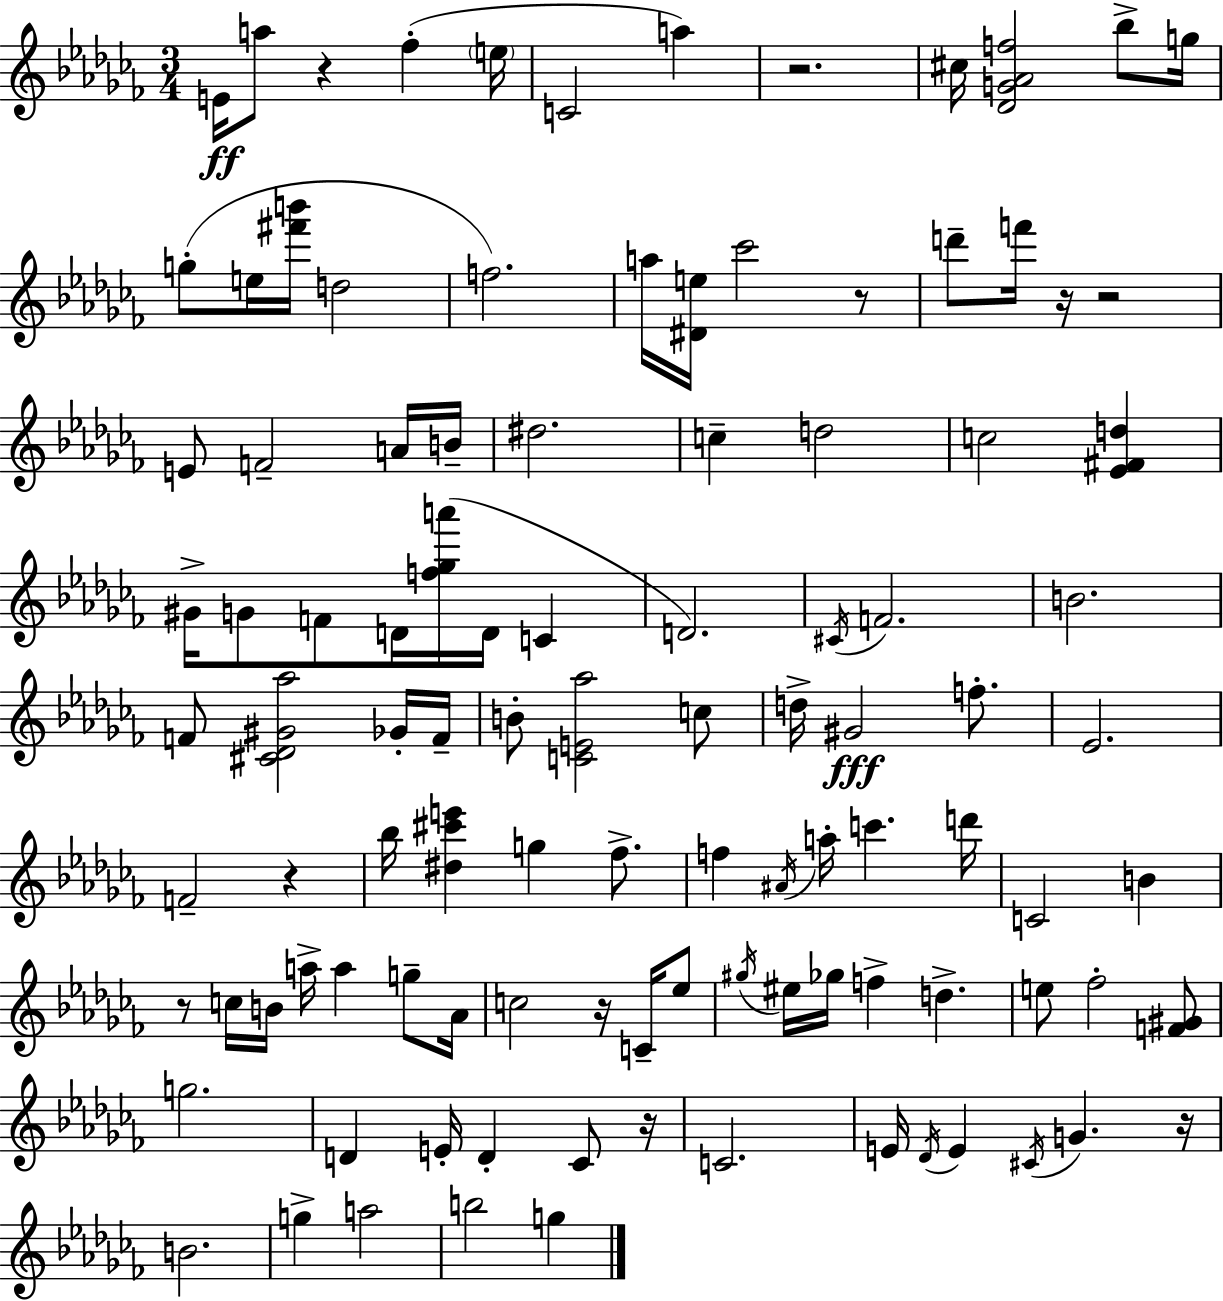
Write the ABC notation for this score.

X:1
T:
M:3/4
L:1/8
K:Abm
!ff!=E/2 =a z2 (.f2 =e/2 | =C4 =a2) | z6 | ^c/2 [D=GA=f]4 !accent!b =g/2 |
(.=g =e/2 [^f'=b']/2 =d4 | =f6) | =a/2 [^D=e]/2 c'4 z | !tenuto!=d' =f'/2 z/2 z4 |
=E !tenuto!=F4 =A/2 !tenuto!=B/2 | ^d6 | !tenuto!=c2 =d4 | =c4 [E^F=d]2 |
!accent!^G/2 =G =F =D/2 ([=f_g=a']/2 =D/2 =C2 | =D6) | {/^C/2} =F6 | =B6 |
=F [^CD^Ga]4 ._G/2 !tenuto!=F/2 | .=B [=C=Ea]4 =c | !accent!=d/2 !fff!^G4 .=f3/2 | E6 |
!tenuto!=F4 z2 | b/2 [^d^c'=e']2 =g2 !accent!f3/2 | =f2 {/^A/2} .=a/2 =c'3 =d'/2 | =C4 =B2 |
z =c/2 =B/2 !accent!=a/2 =a2 !tenuto!=g _A/2 | =c4 z/2 !tenuto!=C/2 e | {/^g/2} ^e/2 _g/2 !accent!=f2 !accent!=d3 | =e .f4 [=F^G] |
=g6 | =D2 .=E/2 .=D2 C z/2 | =C6 | =E/2 {/D/2} =E2 {/^C/2} =G3 z/2 |
=B6 | !accent!=g2 =a4 | =b4 =g2 |]